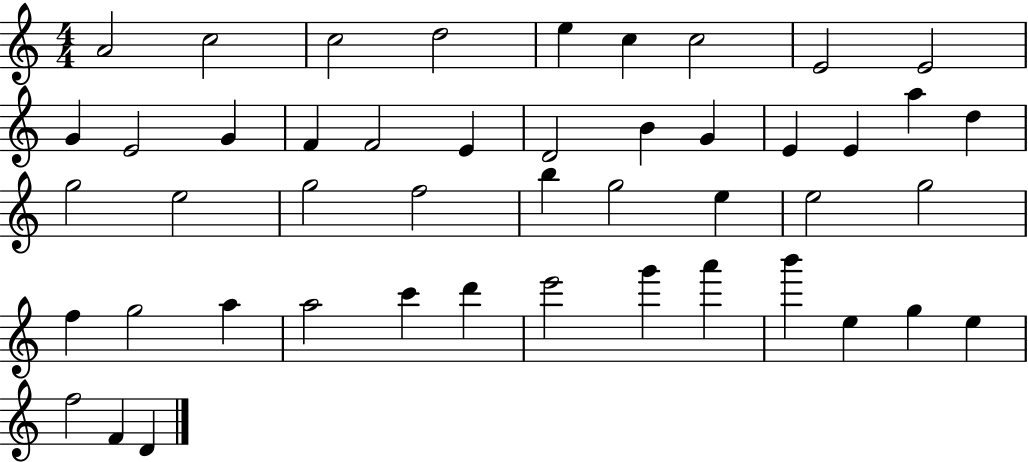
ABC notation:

X:1
T:
M:4/4
L:1/8
K:C
A4 c4 | c4 d4 | e2 c2 c4 | E4 E4 |
G2 E4 G2 | F2 F4 E2 | D4 B2 G2 | E2 E2 a2 d2 |
g4 e4 | g4 f4 | b2 g4 e2 | e4 g4 |
f2 g4 a2 | a4 c'2 d'2 | e'4 g'2 a'2 | b'2 e2 g2 e2 |
f4 F2 D2 |]